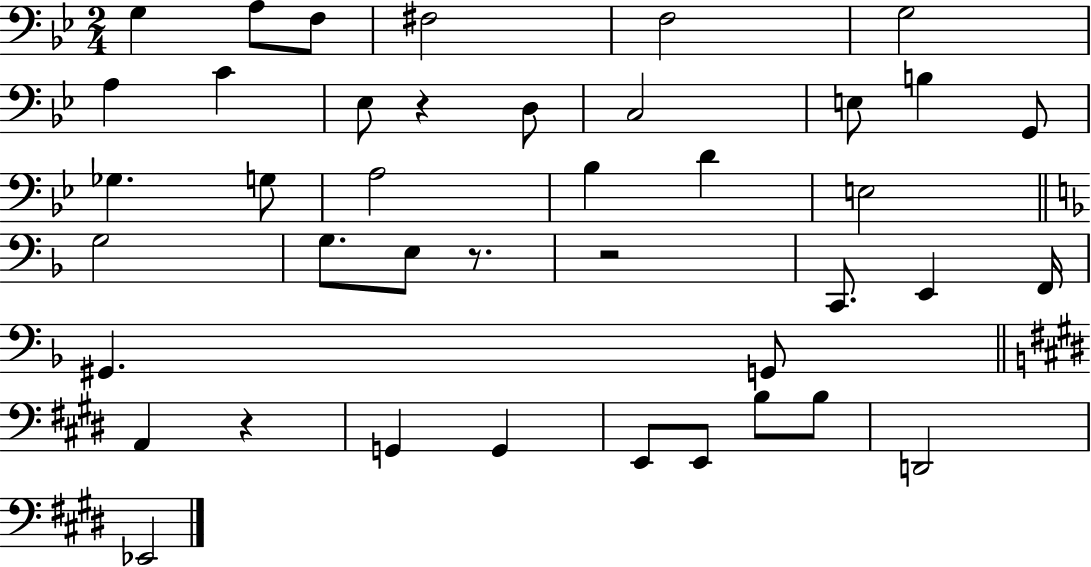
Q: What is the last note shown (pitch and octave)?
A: Eb2